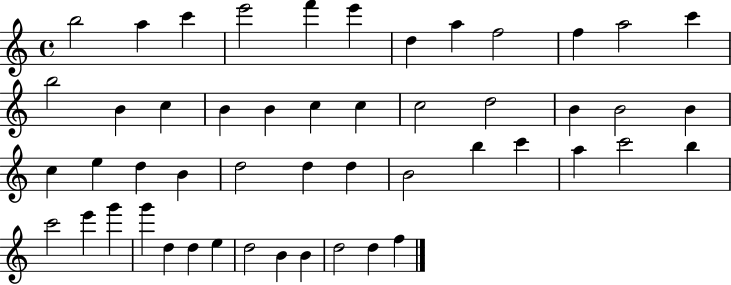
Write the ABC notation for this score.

X:1
T:
M:C
L:1/8
K:C
b4 a2 c'2 | e'4 f'2 e'2 | d2 a2 f4 | f2 a4 c'2 |
b4 B2 c2 | B2 B2 c2 c2 | c4 d4 | B2 B4 B2 |
c2 e2 d2 B2 | d4 d2 d2 | B4 b2 c'2 | a2 c'4 b2 |
c'4 e'2 g'2 | g'2 d2 d2 e2 | d4 B2 B2 | d4 d2 f2 |]